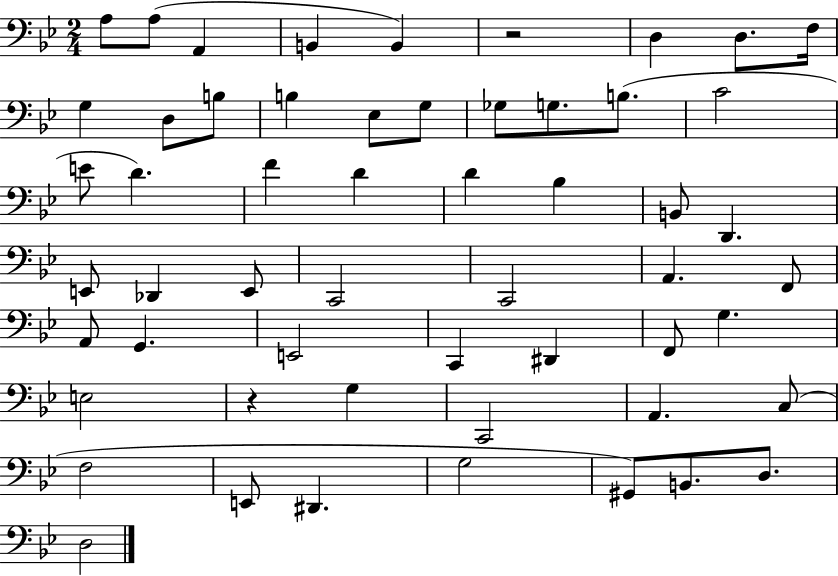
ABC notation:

X:1
T:
M:2/4
L:1/8
K:Bb clef=bass
A, (A, A,,2 | =B,,2 =B,,2) | z4 | D,2 D,3/2 F,/2 |
G,2 D, =B, | =B,2 E, G, | _G, =G,3/2 (=B,3/2 | C4 |
=E D3) | F2 D2 | D2 B,2 | =B,, D,,3 |
=E,, _D,,2 =E,, | C,,4 | C,,4 | A,,3 F,, |
A,, G,,3 | =E,,4 | C,,2 ^D,,2 | F,, G,3 |
=E,4 | z2 G,2 | C,,4 | A,,3 (C, |
F,4 | =E,, ^D,,3 | G,4 | ^G,,) =B,,3/2 D,3/2 |
D,4 |]